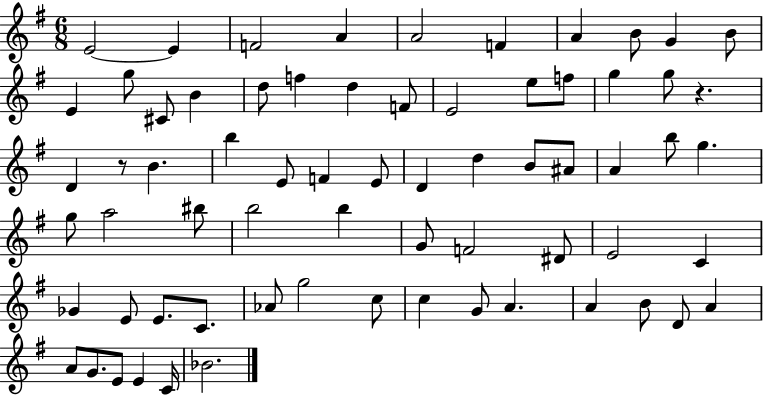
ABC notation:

X:1
T:
M:6/8
L:1/8
K:G
E4- E2 | =F4 A2 | A4 =F2 | A2 B G2 B |
E2 g ^C B2 | d =f2 d2 =F | E4 e =f | g2 g z3 |
D2 z B3 | b2 E =F2 E | D2 d2 B ^A | A2 b g3 |
g a4 ^b | b4 b2 | G =F4 ^D | E4 C2 |
_G2 E E3/2 C3/2 | _A g4 c | c2 G A3 | A2 B D A2 |
A G3/2 E E2 C/2 | _B6 |]